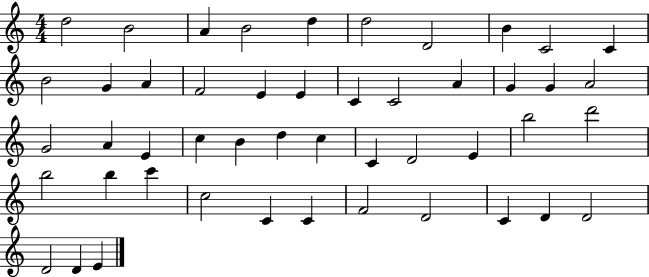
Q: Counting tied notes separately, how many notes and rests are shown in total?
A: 48